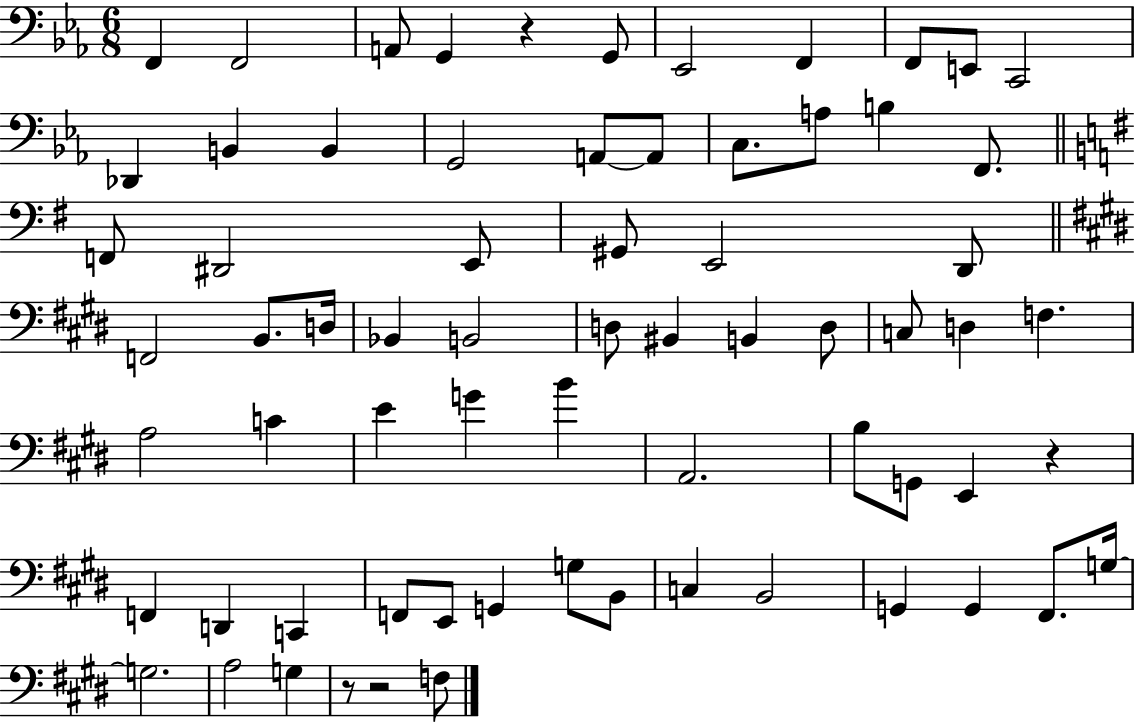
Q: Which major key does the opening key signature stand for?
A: Eb major